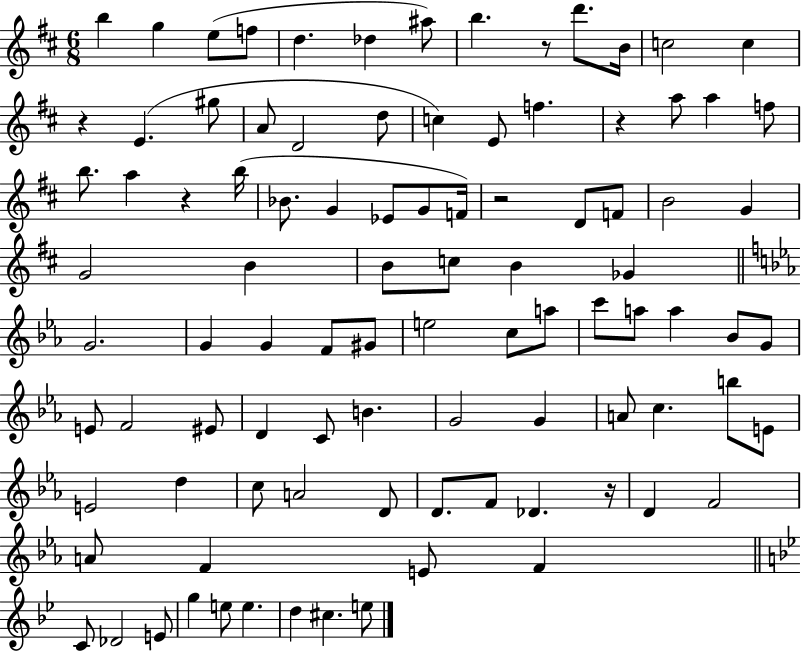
{
  \clef treble
  \numericTimeSignature
  \time 6/8
  \key d \major
  b''4 g''4 e''8( f''8 | d''4. des''4 ais''8) | b''4. r8 d'''8. b'16 | c''2 c''4 | \break r4 e'4.( gis''8 | a'8 d'2 d''8 | c''4) e'8 f''4. | r4 a''8 a''4 f''8 | \break b''8. a''4 r4 b''16( | bes'8. g'4 ees'8 g'8 f'16) | r2 d'8 f'8 | b'2 g'4 | \break g'2 b'4 | b'8 c''8 b'4 ges'4 | \bar "||" \break \key ees \major g'2. | g'4 g'4 f'8 gis'8 | e''2 c''8 a''8 | c'''8 a''8 a''4 bes'8 g'8 | \break e'8 f'2 eis'8 | d'4 c'8 b'4. | g'2 g'4 | a'8 c''4. b''8 e'8 | \break e'2 d''4 | c''8 a'2 d'8 | d'8. f'8 des'4. r16 | d'4 f'2 | \break a'8 f'4 e'8 f'4 | \bar "||" \break \key g \minor c'8 des'2 e'8 | g''4 e''8 e''4. | d''4 cis''4. e''8 | \bar "|."
}